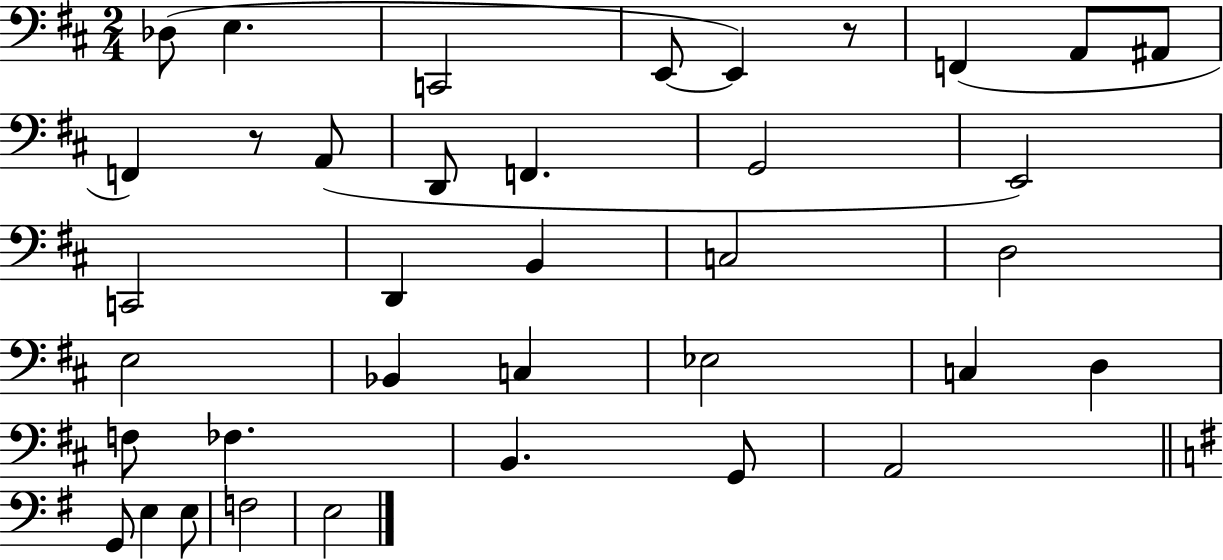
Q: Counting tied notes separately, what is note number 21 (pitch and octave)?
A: Bb2